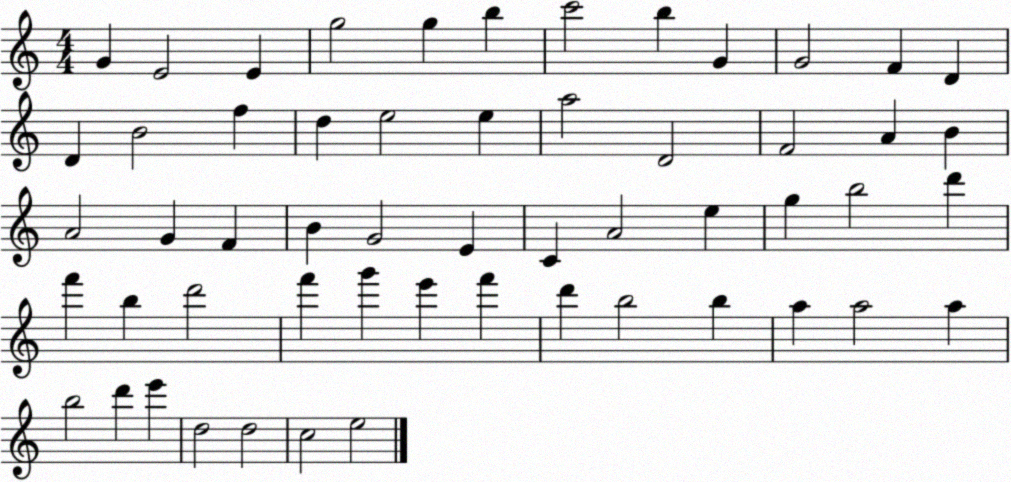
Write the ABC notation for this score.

X:1
T:
M:4/4
L:1/8
K:C
G2 E4 E2 | g4 g2 b2 | c'4 b2 G2 | G4 F2 D2 |
D2 B4 f2 | d2 e4 e2 | a4 D4 | F4 A2 B2 |
A4 G2 F2 | B2 G4 E2 | C2 A4 e2 | g2 b4 d'2 |
f'2 b2 d'4 | f'2 g'2 e'2 f'2 | d'2 b4 b2 | a2 a4 a2 |
b4 d'2 e'2 | d4 d4 | c4 e4 |]